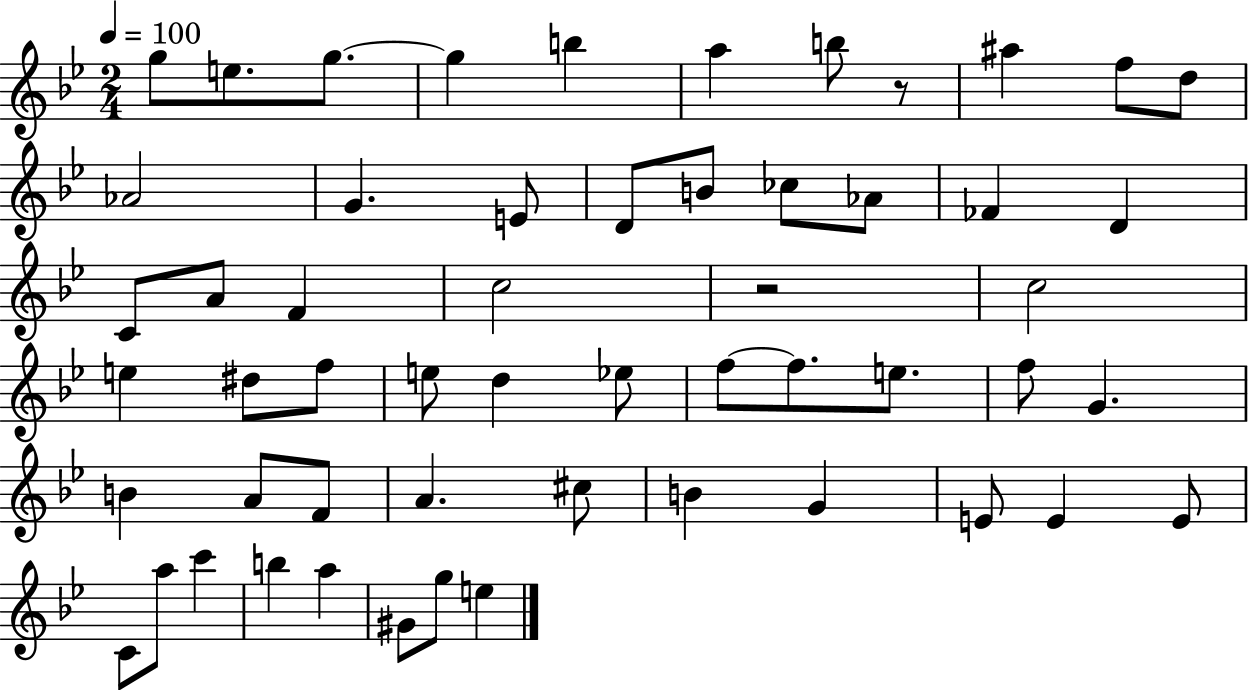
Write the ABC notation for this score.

X:1
T:
M:2/4
L:1/8
Q:1/4=100
K:Bb
g =e3/2 g3/2- | g2 =b2 | a2 =b z | ^a2 f d |
_A4 | G3 =E | D =B _c _A | _F2 D2 |
C A F2 | c4 | z4 | c4 |
=e2 ^d f | =e d2 _e | f- f3/2 =e3/2 | f G3 |
=B2 A F | A3 ^c | =B2 G2 | =E =E2 =E |
C a c'2 | =b2 a2 | ^G =g =e2 |]